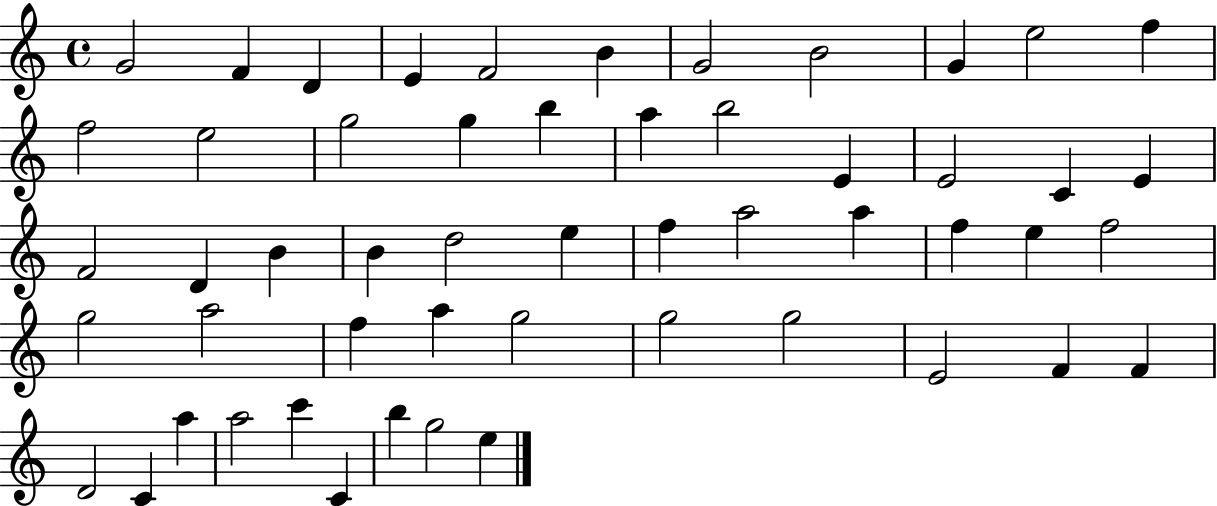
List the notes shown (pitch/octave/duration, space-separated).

G4/h F4/q D4/q E4/q F4/h B4/q G4/h B4/h G4/q E5/h F5/q F5/h E5/h G5/h G5/q B5/q A5/q B5/h E4/q E4/h C4/q E4/q F4/h D4/q B4/q B4/q D5/h E5/q F5/q A5/h A5/q F5/q E5/q F5/h G5/h A5/h F5/q A5/q G5/h G5/h G5/h E4/h F4/q F4/q D4/h C4/q A5/q A5/h C6/q C4/q B5/q G5/h E5/q